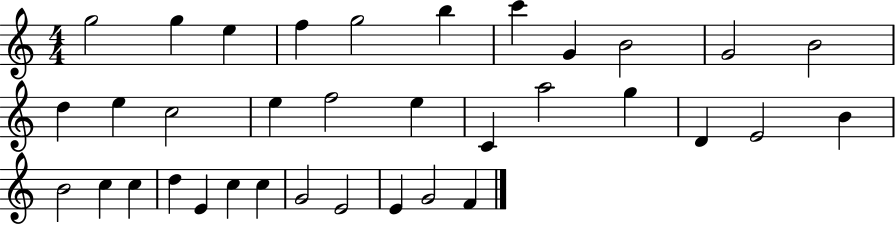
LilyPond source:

{
  \clef treble
  \numericTimeSignature
  \time 4/4
  \key c \major
  g''2 g''4 e''4 | f''4 g''2 b''4 | c'''4 g'4 b'2 | g'2 b'2 | \break d''4 e''4 c''2 | e''4 f''2 e''4 | c'4 a''2 g''4 | d'4 e'2 b'4 | \break b'2 c''4 c''4 | d''4 e'4 c''4 c''4 | g'2 e'2 | e'4 g'2 f'4 | \break \bar "|."
}